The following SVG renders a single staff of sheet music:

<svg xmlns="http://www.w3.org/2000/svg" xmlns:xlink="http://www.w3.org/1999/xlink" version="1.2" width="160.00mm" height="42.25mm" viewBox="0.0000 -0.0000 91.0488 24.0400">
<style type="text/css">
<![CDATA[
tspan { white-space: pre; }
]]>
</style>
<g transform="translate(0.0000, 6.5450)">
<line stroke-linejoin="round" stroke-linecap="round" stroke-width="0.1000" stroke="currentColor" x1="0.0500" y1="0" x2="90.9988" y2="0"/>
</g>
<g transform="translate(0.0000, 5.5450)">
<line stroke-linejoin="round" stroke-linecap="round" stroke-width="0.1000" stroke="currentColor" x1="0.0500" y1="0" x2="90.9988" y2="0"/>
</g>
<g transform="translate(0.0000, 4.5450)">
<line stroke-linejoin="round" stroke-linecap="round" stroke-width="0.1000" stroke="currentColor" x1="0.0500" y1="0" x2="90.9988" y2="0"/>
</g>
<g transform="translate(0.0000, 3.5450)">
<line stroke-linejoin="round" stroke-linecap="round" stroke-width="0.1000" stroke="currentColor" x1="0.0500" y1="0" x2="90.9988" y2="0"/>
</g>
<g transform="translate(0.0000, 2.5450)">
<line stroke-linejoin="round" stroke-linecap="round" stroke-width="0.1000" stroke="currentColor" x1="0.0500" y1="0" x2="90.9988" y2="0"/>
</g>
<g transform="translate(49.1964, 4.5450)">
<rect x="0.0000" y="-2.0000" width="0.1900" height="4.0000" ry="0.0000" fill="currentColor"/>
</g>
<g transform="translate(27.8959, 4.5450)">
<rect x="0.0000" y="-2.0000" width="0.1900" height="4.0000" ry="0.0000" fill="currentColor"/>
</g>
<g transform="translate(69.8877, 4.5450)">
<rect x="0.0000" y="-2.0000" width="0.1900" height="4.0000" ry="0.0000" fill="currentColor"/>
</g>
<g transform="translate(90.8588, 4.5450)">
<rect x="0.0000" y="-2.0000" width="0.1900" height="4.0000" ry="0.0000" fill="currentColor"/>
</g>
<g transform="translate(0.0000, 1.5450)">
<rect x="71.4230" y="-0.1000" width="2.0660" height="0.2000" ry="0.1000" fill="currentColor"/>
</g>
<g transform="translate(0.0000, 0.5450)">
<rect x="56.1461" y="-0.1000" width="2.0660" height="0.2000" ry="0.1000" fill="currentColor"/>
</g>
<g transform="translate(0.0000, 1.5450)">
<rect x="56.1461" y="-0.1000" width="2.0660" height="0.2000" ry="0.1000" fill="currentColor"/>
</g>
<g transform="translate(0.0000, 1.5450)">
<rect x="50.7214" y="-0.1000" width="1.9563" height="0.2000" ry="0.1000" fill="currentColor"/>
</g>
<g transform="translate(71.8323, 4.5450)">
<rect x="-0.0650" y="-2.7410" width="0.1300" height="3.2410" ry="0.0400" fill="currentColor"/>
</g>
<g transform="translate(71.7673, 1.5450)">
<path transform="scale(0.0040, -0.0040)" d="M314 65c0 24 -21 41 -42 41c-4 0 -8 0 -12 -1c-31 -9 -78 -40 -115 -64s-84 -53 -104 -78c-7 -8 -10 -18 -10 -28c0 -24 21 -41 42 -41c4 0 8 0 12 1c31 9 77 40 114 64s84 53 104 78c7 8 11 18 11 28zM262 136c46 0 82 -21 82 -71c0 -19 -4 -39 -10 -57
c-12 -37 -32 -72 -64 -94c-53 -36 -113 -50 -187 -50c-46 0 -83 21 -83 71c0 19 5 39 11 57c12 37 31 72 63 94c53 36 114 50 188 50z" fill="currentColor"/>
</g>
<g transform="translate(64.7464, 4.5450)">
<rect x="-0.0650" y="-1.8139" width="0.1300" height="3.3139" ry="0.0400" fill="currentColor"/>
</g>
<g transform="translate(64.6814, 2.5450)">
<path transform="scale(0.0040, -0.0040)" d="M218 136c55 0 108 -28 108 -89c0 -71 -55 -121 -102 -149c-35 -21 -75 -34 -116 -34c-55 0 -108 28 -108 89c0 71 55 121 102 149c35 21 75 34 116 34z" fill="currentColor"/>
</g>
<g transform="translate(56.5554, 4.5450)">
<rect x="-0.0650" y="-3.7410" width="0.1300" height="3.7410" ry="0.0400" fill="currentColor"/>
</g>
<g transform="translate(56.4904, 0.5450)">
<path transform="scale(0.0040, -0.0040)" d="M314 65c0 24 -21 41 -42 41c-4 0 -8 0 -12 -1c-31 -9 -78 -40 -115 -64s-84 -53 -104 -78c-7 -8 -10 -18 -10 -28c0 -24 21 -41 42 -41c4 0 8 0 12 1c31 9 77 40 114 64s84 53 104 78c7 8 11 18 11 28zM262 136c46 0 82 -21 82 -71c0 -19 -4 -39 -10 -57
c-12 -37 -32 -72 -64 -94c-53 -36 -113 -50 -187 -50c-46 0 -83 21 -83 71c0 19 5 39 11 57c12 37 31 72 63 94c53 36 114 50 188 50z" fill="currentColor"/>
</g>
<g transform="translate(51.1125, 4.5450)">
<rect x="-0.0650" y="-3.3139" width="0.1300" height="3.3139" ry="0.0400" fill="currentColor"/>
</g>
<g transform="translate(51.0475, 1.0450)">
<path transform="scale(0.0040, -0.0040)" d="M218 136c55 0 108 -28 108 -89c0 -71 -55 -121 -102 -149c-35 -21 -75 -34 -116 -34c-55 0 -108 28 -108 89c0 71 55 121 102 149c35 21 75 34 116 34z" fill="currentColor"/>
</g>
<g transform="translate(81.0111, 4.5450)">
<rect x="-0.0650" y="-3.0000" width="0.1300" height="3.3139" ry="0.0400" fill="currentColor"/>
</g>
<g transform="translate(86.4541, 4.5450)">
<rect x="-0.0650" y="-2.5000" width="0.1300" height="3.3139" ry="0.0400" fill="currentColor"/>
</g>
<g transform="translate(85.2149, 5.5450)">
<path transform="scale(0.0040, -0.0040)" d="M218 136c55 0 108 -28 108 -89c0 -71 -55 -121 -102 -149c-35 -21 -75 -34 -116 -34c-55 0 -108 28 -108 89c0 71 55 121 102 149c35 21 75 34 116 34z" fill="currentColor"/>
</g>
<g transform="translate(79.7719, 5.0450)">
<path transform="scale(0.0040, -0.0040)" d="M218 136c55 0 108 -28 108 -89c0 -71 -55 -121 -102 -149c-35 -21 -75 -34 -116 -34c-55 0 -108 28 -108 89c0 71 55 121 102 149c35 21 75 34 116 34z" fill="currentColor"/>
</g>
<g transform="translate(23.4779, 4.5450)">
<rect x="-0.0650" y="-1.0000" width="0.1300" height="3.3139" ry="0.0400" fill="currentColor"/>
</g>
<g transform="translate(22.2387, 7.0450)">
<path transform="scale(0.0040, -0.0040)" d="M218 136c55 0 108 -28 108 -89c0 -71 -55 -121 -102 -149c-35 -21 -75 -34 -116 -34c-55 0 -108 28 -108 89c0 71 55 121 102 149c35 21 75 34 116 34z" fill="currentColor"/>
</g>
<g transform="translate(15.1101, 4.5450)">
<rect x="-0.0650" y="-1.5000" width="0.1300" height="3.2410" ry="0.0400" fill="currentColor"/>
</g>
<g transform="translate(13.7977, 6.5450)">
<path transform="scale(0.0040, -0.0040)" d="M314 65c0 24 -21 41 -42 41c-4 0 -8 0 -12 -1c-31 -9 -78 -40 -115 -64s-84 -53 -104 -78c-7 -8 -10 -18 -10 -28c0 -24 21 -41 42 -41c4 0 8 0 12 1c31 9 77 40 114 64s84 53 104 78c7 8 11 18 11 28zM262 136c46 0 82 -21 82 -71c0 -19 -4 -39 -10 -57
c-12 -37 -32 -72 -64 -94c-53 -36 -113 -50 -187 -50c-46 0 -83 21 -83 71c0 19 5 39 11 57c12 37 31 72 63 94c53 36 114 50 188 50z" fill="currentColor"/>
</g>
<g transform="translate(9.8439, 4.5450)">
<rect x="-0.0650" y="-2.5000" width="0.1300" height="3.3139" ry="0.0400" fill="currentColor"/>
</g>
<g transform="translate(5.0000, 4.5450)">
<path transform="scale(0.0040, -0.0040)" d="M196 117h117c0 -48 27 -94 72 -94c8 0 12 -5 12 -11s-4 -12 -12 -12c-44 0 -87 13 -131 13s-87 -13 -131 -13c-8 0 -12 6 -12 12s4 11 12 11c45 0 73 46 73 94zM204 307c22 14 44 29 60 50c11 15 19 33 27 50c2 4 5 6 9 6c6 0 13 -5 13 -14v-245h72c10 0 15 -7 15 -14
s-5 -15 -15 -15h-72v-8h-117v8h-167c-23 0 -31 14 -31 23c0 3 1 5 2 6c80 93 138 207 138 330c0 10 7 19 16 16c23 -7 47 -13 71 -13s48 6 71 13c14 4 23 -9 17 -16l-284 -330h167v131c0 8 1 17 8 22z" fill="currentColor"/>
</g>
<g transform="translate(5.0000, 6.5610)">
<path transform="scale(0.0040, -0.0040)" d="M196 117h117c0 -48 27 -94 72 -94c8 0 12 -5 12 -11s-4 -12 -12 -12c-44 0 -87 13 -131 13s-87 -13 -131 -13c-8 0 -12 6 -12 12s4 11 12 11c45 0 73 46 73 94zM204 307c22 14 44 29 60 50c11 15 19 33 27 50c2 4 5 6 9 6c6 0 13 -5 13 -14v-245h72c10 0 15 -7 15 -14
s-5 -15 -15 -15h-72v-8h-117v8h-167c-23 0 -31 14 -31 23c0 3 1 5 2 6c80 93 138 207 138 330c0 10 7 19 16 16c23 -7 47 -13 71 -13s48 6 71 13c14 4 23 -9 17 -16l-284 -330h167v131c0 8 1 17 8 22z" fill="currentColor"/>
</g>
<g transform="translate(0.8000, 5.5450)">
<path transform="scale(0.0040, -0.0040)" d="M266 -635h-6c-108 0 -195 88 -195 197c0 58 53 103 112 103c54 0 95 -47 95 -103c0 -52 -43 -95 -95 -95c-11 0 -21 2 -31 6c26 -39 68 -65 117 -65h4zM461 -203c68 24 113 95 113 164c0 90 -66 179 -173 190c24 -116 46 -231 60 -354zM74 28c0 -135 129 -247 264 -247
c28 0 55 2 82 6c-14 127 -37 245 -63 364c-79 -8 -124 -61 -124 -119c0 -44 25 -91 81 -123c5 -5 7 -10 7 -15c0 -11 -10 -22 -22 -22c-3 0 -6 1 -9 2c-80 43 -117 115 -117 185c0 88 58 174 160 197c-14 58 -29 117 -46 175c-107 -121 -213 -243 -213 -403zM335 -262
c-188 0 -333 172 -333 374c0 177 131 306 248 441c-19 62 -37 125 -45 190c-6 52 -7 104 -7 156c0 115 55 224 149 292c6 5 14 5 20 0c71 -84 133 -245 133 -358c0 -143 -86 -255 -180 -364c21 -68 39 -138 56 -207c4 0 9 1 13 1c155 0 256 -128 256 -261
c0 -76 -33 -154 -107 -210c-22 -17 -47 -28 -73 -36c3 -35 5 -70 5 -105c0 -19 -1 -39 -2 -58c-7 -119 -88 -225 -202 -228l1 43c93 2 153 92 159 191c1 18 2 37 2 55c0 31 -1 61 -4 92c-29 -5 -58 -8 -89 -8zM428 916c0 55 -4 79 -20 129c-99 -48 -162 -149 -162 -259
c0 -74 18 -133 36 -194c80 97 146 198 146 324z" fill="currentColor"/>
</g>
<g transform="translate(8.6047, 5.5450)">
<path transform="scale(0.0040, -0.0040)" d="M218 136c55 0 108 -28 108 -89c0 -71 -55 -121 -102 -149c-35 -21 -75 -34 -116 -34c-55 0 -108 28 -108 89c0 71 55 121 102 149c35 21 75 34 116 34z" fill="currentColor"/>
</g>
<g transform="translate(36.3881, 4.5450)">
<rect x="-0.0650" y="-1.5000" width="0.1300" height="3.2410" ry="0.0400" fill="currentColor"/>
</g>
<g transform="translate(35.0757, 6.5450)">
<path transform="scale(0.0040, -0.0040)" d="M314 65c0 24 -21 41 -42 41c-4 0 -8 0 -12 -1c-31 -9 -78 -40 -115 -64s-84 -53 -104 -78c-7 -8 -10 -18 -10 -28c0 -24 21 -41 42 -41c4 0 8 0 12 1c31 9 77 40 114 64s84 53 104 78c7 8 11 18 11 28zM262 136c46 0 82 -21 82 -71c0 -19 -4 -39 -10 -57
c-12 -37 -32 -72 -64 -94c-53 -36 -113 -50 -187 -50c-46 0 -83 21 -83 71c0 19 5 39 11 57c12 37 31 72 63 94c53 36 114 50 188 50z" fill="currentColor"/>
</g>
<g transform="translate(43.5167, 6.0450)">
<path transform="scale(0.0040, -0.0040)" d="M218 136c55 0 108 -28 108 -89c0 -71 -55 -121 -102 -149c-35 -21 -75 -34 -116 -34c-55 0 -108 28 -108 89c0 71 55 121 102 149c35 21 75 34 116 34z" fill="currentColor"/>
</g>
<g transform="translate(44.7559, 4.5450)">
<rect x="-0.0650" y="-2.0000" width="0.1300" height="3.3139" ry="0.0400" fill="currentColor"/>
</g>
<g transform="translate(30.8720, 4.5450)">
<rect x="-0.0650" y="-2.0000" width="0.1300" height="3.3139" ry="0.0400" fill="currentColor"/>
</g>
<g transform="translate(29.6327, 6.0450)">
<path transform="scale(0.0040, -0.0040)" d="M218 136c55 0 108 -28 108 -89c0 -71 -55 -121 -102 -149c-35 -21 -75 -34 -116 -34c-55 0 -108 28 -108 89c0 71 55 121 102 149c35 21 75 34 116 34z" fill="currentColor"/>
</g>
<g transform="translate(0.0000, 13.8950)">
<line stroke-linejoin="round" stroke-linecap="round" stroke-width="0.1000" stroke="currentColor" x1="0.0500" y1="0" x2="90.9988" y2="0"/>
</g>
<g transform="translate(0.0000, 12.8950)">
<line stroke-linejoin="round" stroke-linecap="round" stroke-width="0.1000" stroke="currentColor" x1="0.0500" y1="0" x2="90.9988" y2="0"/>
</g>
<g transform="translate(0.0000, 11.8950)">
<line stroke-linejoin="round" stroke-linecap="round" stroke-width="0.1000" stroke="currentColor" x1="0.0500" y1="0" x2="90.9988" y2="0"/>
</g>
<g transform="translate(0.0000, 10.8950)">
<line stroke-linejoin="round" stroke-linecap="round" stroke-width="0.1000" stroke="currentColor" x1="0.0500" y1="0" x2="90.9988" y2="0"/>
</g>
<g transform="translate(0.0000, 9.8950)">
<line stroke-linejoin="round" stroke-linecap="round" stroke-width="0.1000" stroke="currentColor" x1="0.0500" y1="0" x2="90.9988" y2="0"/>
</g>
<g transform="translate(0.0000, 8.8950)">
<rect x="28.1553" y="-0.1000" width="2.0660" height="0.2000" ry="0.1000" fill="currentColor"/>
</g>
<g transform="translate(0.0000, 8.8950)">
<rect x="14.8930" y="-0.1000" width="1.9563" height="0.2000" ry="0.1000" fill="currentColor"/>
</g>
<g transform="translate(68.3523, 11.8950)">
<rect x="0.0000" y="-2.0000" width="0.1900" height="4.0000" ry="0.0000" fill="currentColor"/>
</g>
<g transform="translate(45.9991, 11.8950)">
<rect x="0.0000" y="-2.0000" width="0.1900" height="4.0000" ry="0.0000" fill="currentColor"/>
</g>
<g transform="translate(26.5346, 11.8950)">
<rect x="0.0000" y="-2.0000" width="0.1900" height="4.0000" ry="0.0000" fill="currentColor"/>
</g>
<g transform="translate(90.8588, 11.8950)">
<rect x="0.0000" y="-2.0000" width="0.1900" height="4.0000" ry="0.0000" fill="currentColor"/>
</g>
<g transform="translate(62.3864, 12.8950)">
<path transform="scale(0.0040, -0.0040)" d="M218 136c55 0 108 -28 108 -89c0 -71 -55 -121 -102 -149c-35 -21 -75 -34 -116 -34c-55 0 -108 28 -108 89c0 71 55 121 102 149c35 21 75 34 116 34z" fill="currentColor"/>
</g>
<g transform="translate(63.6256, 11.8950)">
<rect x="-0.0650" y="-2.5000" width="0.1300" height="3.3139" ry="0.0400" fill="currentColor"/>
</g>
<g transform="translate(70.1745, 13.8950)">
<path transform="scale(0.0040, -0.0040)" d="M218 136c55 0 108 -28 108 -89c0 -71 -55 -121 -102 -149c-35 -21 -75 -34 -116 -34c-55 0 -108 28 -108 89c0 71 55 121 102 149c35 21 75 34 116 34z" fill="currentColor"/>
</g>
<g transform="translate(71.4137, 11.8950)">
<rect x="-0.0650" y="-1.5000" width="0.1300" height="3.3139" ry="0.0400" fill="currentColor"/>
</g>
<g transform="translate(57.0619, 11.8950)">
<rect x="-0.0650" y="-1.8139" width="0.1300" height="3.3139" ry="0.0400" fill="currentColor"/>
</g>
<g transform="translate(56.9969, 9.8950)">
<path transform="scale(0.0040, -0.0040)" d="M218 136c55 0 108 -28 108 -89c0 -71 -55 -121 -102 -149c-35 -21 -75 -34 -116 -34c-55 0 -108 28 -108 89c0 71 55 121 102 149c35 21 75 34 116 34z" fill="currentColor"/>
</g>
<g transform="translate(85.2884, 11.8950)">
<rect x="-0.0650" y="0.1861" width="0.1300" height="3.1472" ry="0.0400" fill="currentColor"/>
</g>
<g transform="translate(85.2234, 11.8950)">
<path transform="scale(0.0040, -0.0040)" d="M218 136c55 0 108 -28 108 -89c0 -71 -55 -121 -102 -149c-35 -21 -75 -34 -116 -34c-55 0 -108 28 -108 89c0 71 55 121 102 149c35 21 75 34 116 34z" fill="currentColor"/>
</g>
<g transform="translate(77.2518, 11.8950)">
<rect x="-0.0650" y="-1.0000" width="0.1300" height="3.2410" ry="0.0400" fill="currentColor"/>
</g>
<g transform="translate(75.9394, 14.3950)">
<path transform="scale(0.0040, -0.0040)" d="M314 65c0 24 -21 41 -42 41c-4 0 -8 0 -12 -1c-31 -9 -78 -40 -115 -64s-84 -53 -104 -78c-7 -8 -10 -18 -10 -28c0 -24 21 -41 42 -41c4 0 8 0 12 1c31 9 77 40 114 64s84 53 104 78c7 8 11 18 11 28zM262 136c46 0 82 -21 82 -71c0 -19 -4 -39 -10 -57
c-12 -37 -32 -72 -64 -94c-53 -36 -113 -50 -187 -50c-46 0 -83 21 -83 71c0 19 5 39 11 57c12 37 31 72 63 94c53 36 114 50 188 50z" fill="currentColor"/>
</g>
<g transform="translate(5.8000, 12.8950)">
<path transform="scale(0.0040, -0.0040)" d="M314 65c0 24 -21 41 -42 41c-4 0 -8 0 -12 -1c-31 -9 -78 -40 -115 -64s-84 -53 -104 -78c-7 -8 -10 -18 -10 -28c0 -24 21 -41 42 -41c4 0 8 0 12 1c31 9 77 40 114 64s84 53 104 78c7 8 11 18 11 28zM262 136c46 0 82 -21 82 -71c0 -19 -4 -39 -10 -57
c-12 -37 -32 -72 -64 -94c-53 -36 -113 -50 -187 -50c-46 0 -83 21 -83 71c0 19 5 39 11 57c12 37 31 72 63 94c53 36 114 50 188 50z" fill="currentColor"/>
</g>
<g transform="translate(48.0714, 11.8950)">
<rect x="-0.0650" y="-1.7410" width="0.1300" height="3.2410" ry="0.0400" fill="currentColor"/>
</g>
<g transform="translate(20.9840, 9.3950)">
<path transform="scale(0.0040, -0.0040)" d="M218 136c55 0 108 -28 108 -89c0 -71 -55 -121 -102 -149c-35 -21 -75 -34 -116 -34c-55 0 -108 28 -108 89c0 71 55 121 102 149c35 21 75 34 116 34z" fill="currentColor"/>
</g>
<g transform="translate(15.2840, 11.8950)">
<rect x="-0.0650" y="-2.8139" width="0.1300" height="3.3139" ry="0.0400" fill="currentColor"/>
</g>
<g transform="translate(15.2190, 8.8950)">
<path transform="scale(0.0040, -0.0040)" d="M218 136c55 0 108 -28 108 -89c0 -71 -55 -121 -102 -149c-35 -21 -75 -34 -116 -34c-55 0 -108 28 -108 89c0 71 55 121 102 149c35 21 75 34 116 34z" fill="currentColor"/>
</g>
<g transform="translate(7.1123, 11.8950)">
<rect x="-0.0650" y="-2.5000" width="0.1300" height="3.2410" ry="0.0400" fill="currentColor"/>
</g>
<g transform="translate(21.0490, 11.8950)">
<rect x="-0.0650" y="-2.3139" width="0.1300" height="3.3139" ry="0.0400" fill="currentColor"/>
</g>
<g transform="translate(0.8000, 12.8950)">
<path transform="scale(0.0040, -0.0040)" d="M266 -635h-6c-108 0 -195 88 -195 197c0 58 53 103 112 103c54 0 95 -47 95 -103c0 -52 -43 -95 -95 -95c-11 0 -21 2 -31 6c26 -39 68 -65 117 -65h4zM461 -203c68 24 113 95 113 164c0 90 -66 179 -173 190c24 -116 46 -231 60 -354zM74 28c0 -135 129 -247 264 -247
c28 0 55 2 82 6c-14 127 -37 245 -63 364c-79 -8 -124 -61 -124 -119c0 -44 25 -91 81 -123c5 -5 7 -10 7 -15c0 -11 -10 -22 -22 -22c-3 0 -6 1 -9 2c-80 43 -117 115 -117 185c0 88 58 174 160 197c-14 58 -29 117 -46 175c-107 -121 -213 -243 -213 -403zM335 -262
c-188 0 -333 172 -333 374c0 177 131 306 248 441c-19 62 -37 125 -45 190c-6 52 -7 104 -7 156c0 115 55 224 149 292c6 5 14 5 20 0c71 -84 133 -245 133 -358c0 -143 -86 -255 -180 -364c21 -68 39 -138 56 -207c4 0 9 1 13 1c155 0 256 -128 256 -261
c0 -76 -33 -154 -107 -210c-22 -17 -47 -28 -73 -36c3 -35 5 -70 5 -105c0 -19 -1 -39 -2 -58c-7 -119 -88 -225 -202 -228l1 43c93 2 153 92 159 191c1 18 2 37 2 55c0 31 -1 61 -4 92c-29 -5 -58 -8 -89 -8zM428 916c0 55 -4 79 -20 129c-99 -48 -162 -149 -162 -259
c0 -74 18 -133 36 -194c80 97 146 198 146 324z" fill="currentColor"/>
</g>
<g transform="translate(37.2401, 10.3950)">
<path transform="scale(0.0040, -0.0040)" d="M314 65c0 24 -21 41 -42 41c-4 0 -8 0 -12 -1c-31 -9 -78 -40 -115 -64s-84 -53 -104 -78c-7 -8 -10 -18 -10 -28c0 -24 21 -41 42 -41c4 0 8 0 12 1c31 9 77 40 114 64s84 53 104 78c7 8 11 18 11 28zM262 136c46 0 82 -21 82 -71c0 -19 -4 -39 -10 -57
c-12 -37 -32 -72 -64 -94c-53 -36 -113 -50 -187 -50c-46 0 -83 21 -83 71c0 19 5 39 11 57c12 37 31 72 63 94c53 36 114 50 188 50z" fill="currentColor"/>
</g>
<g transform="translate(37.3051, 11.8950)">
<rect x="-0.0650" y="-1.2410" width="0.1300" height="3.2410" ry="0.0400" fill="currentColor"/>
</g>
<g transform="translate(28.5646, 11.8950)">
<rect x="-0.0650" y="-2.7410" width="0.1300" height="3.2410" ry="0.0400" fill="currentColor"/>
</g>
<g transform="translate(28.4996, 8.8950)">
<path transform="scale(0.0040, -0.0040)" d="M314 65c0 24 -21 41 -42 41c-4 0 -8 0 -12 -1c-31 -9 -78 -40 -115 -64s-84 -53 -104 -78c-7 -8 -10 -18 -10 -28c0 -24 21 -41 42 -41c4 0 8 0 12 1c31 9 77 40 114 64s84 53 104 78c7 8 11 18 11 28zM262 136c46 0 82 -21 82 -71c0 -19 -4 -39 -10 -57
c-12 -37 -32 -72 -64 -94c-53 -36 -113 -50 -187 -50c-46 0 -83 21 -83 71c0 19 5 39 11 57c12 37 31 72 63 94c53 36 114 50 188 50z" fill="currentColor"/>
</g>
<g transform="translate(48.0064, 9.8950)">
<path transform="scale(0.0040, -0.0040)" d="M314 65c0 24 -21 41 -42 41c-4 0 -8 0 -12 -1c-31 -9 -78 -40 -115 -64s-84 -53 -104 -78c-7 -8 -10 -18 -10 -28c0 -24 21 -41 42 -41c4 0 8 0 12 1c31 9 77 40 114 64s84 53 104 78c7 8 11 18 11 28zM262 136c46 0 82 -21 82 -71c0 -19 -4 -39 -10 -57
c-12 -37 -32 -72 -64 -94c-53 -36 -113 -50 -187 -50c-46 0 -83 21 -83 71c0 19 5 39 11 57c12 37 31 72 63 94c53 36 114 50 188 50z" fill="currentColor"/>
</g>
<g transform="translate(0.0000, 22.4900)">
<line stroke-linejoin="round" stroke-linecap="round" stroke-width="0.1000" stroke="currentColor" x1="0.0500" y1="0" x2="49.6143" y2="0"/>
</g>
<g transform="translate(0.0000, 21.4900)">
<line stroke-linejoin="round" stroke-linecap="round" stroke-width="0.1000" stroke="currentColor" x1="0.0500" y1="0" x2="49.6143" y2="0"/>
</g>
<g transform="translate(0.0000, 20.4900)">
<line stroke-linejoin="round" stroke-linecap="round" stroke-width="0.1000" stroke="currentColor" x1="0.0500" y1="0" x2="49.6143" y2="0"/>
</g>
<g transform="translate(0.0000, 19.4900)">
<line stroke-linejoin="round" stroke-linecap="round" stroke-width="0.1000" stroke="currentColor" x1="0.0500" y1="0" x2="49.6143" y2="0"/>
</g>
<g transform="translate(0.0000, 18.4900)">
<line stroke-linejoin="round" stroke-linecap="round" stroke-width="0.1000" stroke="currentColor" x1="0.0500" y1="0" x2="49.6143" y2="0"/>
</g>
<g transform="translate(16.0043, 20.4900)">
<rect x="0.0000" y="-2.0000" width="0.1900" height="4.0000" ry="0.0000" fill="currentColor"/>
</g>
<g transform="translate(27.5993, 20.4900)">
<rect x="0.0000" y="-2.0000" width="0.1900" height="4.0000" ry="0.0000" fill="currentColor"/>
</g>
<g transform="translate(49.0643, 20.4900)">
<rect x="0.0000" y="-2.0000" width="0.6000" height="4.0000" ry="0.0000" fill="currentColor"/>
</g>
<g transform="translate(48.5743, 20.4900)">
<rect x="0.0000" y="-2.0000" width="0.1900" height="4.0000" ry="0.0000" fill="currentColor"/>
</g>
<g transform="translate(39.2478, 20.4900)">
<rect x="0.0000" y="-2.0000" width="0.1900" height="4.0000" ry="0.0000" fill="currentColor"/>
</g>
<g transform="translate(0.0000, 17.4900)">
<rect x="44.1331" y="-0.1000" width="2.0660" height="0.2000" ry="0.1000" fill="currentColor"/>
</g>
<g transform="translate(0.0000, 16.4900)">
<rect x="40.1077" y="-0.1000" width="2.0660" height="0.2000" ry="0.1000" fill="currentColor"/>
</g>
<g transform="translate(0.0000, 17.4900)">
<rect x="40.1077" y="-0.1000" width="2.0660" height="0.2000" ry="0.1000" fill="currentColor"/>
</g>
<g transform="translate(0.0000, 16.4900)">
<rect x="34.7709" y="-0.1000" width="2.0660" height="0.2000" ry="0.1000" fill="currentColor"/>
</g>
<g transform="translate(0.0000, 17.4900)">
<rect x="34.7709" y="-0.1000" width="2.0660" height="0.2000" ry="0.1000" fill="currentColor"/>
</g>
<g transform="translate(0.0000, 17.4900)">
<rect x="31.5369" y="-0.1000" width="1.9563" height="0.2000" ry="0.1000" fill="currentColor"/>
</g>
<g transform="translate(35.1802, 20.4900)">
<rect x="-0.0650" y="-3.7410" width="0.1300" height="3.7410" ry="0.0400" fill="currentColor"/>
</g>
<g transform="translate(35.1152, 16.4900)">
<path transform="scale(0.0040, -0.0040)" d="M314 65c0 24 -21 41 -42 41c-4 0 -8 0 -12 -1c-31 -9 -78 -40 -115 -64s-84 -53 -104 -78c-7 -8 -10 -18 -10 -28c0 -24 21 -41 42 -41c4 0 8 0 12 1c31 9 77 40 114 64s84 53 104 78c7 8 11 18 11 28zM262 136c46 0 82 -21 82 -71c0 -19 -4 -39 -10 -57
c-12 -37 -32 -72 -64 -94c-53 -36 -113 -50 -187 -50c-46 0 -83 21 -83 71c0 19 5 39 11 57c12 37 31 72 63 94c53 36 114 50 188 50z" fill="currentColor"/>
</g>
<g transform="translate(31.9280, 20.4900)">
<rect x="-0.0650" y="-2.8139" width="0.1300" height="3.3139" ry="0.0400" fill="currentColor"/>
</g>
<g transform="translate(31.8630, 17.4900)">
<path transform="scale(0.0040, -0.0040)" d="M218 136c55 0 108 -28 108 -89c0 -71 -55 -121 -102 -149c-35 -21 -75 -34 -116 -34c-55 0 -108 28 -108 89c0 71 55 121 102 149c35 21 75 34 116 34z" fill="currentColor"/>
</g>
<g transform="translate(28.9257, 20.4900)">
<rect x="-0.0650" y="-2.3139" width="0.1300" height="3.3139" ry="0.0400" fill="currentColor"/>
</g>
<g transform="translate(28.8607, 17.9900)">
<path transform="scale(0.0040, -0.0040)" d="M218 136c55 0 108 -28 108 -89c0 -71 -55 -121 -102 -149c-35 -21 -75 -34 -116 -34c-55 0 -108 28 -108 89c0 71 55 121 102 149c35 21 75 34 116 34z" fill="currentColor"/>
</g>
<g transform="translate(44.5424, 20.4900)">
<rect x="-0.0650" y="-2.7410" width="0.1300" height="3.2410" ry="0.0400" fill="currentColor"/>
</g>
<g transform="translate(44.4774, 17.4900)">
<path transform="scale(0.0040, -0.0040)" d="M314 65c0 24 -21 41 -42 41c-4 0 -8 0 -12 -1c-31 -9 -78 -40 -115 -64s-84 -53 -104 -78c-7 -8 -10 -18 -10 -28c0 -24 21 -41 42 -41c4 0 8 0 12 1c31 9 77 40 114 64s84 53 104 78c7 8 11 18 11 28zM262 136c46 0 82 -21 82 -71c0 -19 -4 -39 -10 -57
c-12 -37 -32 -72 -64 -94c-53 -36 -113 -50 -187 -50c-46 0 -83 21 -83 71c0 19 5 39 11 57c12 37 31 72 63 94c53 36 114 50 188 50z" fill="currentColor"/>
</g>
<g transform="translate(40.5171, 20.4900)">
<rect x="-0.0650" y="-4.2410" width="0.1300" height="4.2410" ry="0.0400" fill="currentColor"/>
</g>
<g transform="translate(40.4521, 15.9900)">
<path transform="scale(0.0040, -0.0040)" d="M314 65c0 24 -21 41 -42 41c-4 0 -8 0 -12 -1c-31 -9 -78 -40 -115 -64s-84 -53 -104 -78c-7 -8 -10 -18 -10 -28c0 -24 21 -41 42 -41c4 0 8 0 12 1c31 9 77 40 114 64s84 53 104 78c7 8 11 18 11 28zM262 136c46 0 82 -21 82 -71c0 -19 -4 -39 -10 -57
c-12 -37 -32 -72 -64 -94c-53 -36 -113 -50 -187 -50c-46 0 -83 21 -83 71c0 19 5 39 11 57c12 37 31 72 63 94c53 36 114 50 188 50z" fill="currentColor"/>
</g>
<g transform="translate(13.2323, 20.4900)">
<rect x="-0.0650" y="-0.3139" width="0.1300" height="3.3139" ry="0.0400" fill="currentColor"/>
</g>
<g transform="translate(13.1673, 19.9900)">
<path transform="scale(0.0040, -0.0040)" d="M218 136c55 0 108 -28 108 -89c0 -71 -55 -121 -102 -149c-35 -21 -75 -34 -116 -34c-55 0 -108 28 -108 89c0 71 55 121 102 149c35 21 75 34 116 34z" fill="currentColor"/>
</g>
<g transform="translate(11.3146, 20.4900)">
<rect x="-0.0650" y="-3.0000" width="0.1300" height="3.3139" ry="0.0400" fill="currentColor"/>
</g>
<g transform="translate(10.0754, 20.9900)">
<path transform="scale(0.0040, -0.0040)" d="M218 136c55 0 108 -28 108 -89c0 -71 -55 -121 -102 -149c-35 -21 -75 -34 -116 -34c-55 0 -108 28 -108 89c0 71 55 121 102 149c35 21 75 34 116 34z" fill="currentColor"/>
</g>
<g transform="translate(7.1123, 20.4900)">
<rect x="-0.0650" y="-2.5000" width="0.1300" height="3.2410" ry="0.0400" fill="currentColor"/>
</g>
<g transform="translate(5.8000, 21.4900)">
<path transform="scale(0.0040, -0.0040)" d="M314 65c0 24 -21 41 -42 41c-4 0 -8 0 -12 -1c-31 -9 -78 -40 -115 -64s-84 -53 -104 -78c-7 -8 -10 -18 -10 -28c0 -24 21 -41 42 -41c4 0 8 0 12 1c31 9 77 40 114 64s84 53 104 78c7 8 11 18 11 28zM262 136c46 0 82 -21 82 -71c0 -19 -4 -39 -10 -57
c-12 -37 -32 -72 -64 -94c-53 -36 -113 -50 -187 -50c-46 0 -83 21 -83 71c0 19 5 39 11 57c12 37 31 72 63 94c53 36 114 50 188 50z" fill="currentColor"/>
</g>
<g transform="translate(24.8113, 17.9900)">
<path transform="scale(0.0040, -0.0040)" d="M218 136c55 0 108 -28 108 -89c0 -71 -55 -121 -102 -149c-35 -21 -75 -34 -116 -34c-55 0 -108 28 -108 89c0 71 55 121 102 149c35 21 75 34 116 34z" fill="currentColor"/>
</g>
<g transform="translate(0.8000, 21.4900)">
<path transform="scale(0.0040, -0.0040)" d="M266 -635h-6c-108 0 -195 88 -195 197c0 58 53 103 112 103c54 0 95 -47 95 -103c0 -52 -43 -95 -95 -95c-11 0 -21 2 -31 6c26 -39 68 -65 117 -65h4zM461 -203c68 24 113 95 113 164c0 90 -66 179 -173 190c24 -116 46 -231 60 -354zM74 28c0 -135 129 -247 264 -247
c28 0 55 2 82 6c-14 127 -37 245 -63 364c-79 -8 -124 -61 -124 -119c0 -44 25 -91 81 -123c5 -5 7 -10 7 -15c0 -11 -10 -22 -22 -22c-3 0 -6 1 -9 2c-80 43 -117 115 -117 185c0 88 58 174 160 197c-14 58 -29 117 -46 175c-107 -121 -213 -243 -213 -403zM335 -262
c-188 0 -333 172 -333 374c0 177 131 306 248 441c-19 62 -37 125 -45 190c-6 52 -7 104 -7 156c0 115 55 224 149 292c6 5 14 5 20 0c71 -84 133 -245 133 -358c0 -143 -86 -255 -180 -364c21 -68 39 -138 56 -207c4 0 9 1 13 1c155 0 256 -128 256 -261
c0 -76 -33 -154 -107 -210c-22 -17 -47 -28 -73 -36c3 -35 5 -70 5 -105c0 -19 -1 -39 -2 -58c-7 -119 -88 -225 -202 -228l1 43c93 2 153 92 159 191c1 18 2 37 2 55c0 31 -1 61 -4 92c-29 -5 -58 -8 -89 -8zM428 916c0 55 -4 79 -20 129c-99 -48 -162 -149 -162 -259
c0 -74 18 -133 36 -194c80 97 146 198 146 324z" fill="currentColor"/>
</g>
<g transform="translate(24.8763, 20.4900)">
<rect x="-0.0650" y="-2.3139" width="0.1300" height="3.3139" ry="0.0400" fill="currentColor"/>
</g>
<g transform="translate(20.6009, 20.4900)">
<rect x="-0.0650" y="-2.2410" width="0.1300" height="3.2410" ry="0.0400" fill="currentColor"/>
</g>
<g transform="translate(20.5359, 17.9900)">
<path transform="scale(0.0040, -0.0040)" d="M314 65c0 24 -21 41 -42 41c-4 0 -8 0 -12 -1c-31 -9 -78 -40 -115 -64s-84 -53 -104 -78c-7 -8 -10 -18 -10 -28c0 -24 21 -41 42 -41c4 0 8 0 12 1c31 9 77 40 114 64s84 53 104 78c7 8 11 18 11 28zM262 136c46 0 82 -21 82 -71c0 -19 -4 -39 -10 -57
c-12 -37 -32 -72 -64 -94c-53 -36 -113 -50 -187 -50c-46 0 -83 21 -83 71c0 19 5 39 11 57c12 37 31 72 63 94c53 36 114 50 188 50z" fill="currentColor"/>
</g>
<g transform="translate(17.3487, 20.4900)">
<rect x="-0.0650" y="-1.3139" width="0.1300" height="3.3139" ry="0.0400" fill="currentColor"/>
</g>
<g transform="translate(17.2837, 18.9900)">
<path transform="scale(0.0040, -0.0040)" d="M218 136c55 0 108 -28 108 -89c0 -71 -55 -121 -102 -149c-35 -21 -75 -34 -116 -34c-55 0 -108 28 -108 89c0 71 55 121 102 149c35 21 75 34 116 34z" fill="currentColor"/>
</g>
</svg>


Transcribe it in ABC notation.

X:1
T:
M:4/4
L:1/8
K:C
G2 E4 D2 | F2 E4 F2 | b2 c'4 f2 | a4 A2 G2 |
G4 a2 g2 | a4 e4 | f4 f2 G2 | E2 D4 B2 |
G4 A2 c2 | e2 g4 g2 | g2 a2 c'4 | d'4 a4 |]